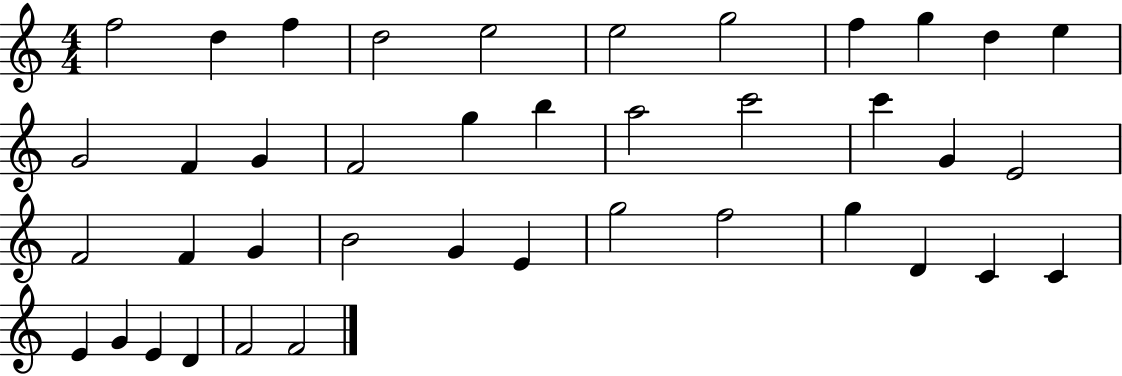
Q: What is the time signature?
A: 4/4